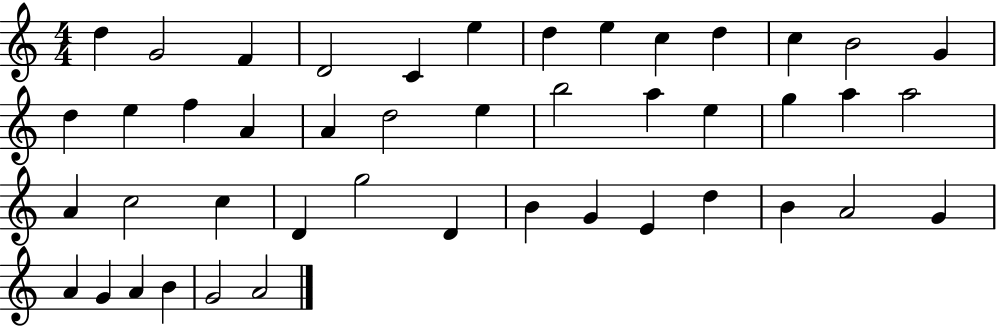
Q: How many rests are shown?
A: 0